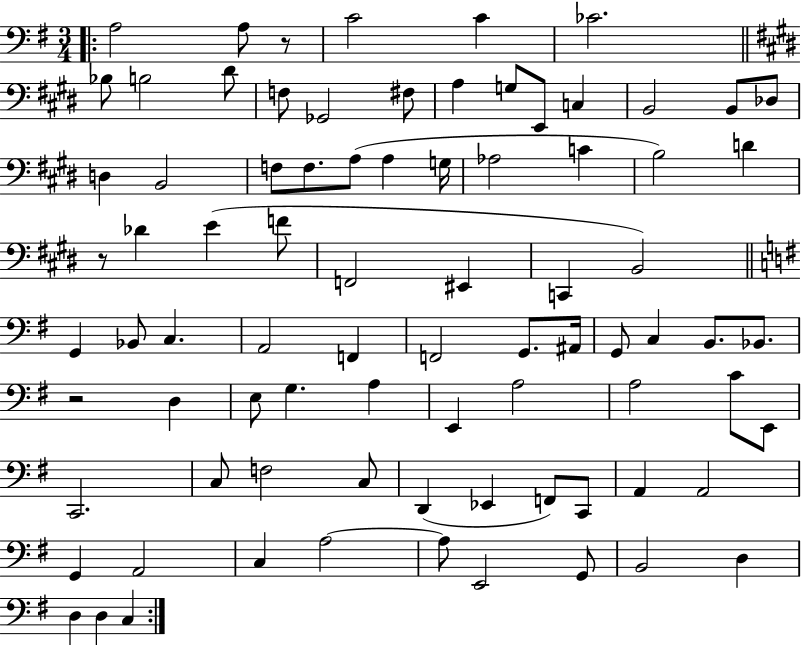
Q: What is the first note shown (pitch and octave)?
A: A3